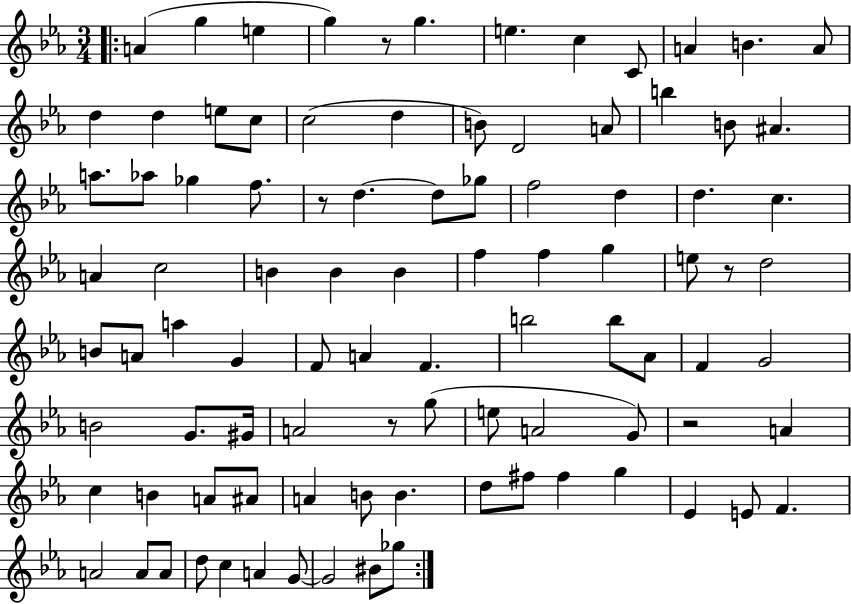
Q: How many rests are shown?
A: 5